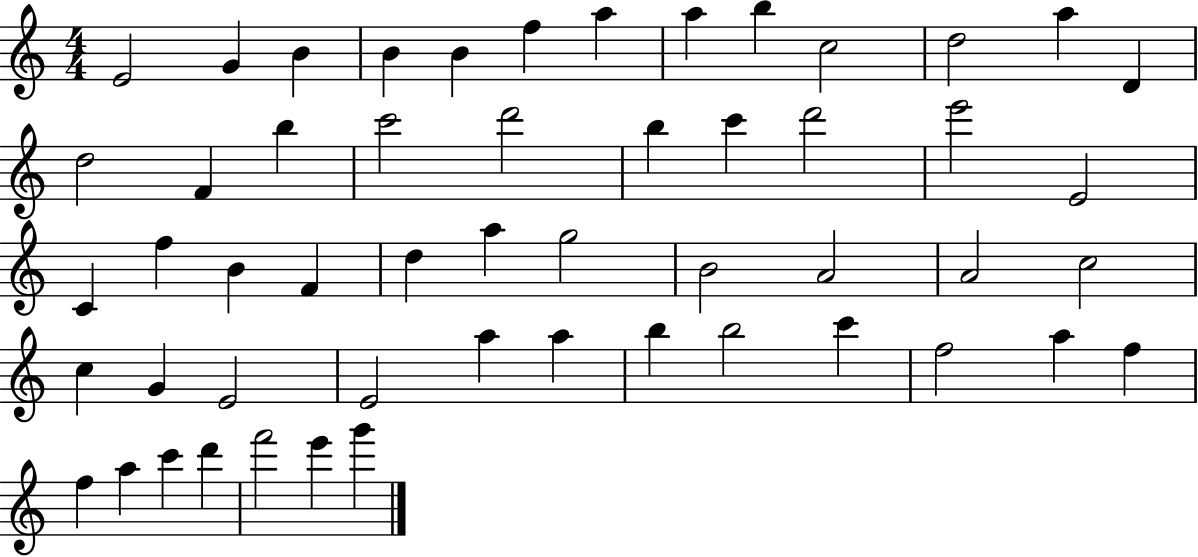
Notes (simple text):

E4/h G4/q B4/q B4/q B4/q F5/q A5/q A5/q B5/q C5/h D5/h A5/q D4/q D5/h F4/q B5/q C6/h D6/h B5/q C6/q D6/h E6/h E4/h C4/q F5/q B4/q F4/q D5/q A5/q G5/h B4/h A4/h A4/h C5/h C5/q G4/q E4/h E4/h A5/q A5/q B5/q B5/h C6/q F5/h A5/q F5/q F5/q A5/q C6/q D6/q F6/h E6/q G6/q